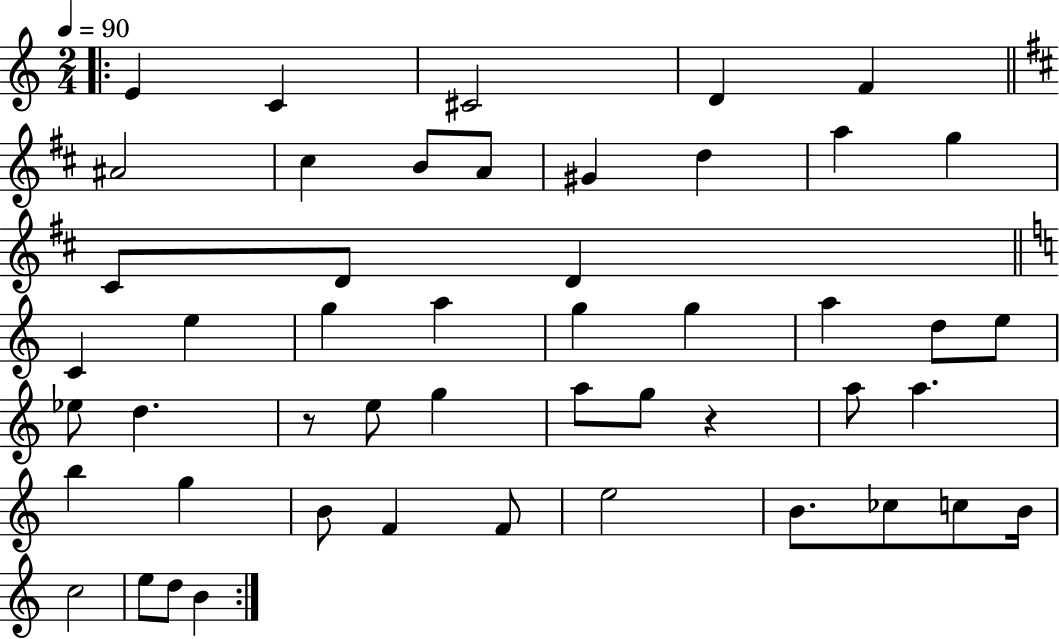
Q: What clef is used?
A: treble